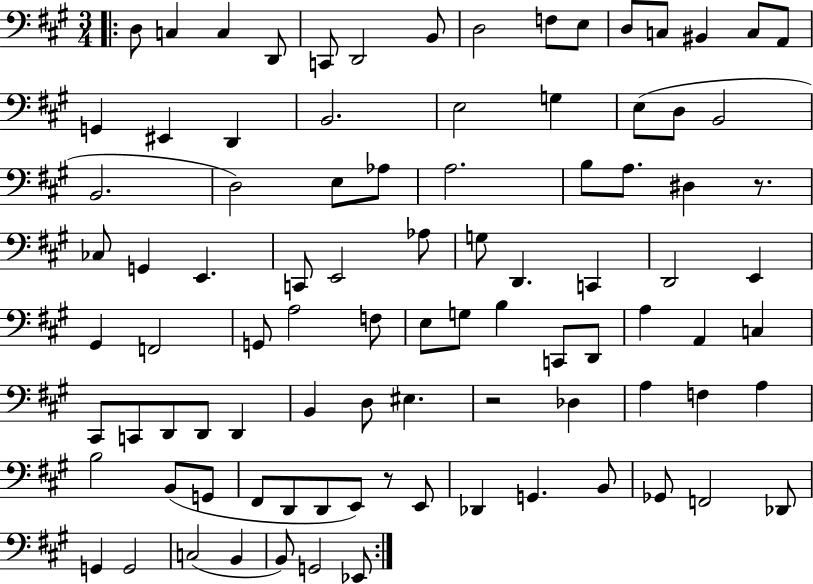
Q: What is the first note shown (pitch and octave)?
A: D3